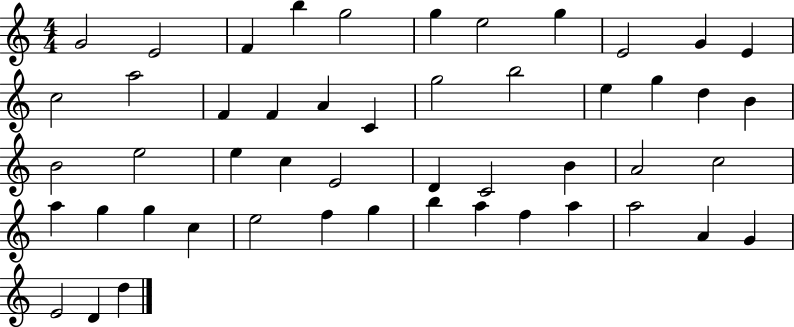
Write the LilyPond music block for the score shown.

{
  \clef treble
  \numericTimeSignature
  \time 4/4
  \key c \major
  g'2 e'2 | f'4 b''4 g''2 | g''4 e''2 g''4 | e'2 g'4 e'4 | \break c''2 a''2 | f'4 f'4 a'4 c'4 | g''2 b''2 | e''4 g''4 d''4 b'4 | \break b'2 e''2 | e''4 c''4 e'2 | d'4 c'2 b'4 | a'2 c''2 | \break a''4 g''4 g''4 c''4 | e''2 f''4 g''4 | b''4 a''4 f''4 a''4 | a''2 a'4 g'4 | \break e'2 d'4 d''4 | \bar "|."
}